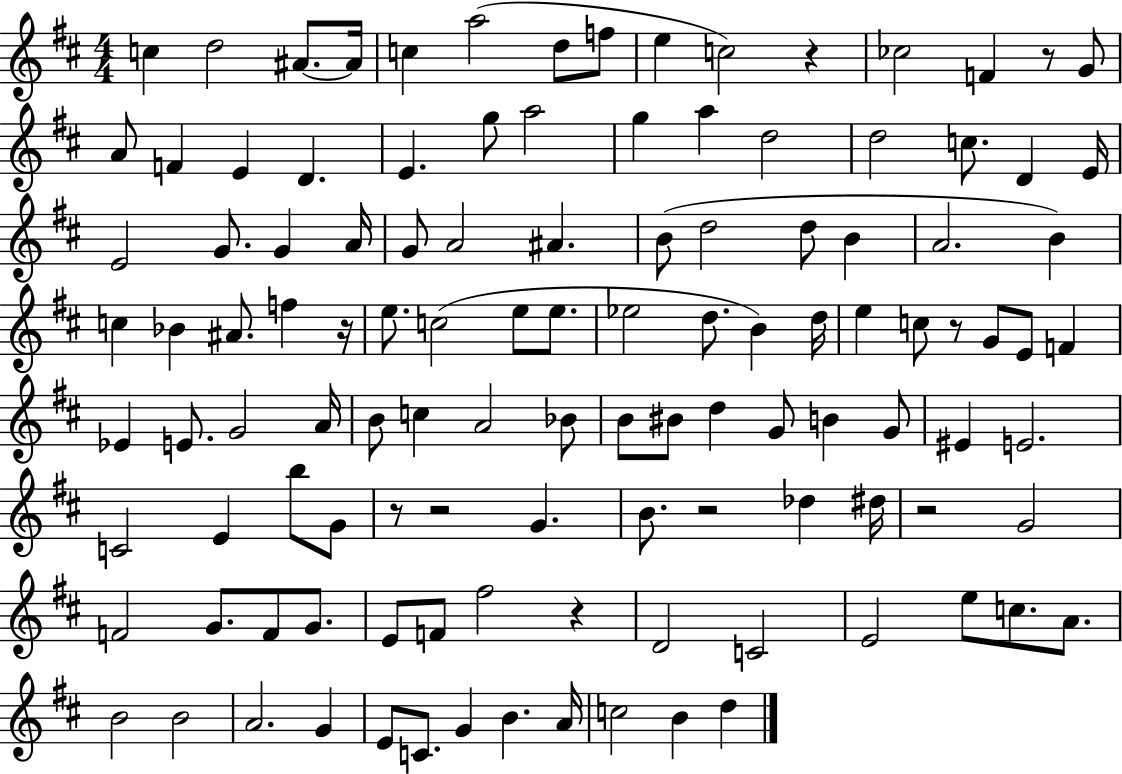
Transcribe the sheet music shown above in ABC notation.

X:1
T:
M:4/4
L:1/8
K:D
=c2 d4 ^A3/2- ^A/2 | =c2 (a4 d =f | e2 =c4) z2 | _c4 =F2 z G |
A =F2 E2 D3 | E3 g a4 | g2 a2 d4 | d4 =c3/2 D2 E/2 |
E4 G3/2 G2 A/2 | G A4 ^A3 | (B d4 d B2 | A6 B2) |
=c2 _B2 ^A3/2 =f2 z/2 | e3/2 (=c4 e e3/2 | _e4 d3/2 B2) d/2 | e2 =c z G E =F2 |
_E2 =E3/2 G4 A/2 | B =c2 A4 _B | B ^B d2 G =B2 G | ^E2 =E6 |
=C4 E2 b G | z z4 G3 | B3/2 z4 _d2 ^d/2 | z4 G4 |
=F4 G3/2 =F G3/2 | E =F ^f4 z2 | D4 =C4 | E4 e =c3/2 A3/2 |
B4 B4 | A6 G2 | E =C3/2 G2 B3 A/2 | =c4 B2 d2 |]